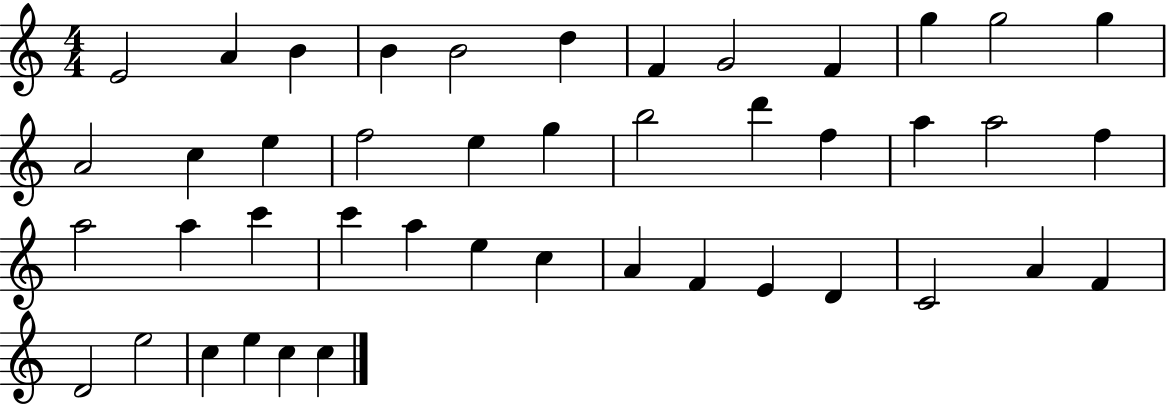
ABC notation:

X:1
T:
M:4/4
L:1/8
K:C
E4 A2 B2 | B2 B4 d2 | F2 G4 F2 | g2 g4 g2 |
A4 c2 e2 | f4 e2 g2 | b4 d'2 f2 | a2 a4 f2 |
a4 a2 c'2 | c'2 a2 e2 c2 | A2 F2 E2 D2 | C4 A2 F2 |
D4 e4 | c2 e2 c2 c2 |]